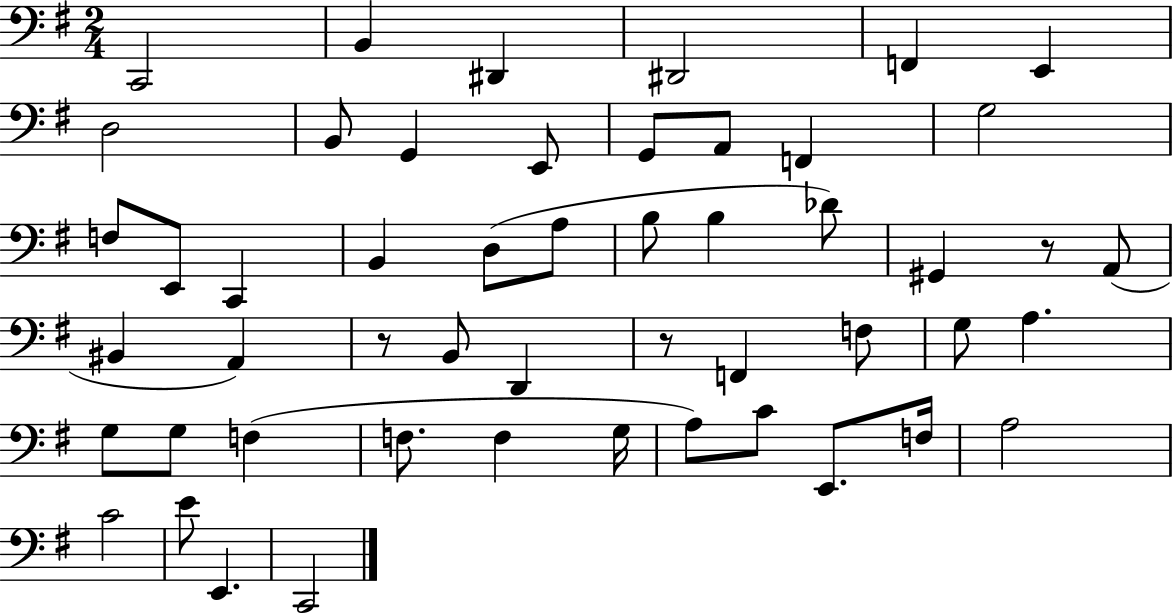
C2/h B2/q D#2/q D#2/h F2/q E2/q D3/h B2/e G2/q E2/e G2/e A2/e F2/q G3/h F3/e E2/e C2/q B2/q D3/e A3/e B3/e B3/q Db4/e G#2/q R/e A2/e B#2/q A2/q R/e B2/e D2/q R/e F2/q F3/e G3/e A3/q. G3/e G3/e F3/q F3/e. F3/q G3/s A3/e C4/e E2/e. F3/s A3/h C4/h E4/e E2/q. C2/h